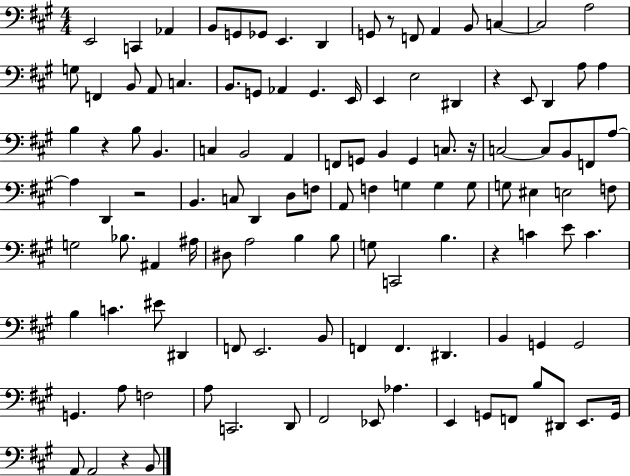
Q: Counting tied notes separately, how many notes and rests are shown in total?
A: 117